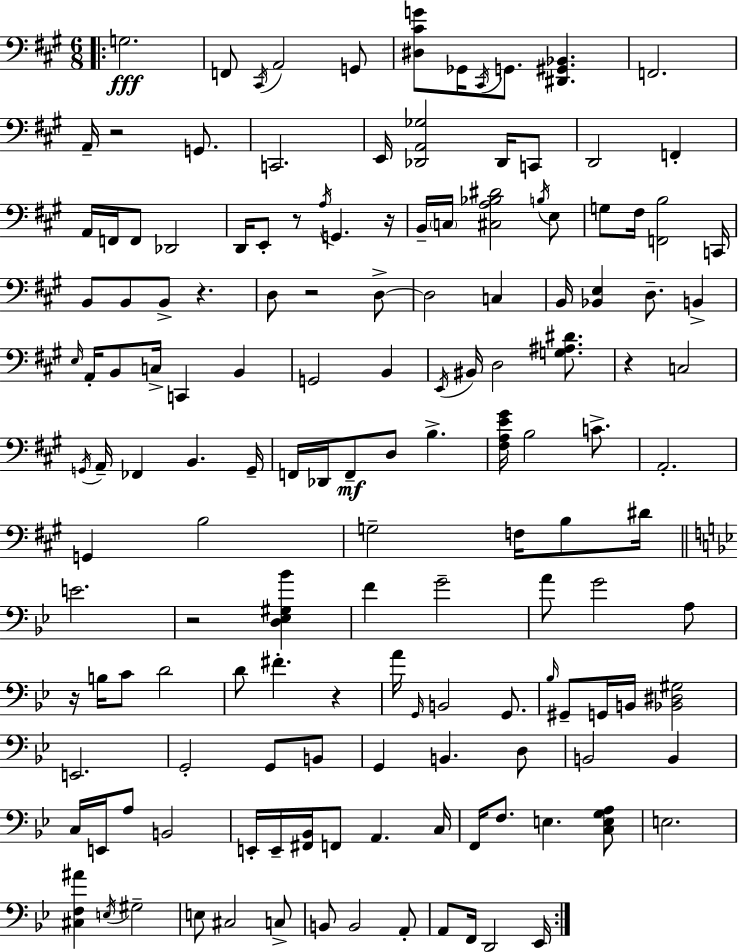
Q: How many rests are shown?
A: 9